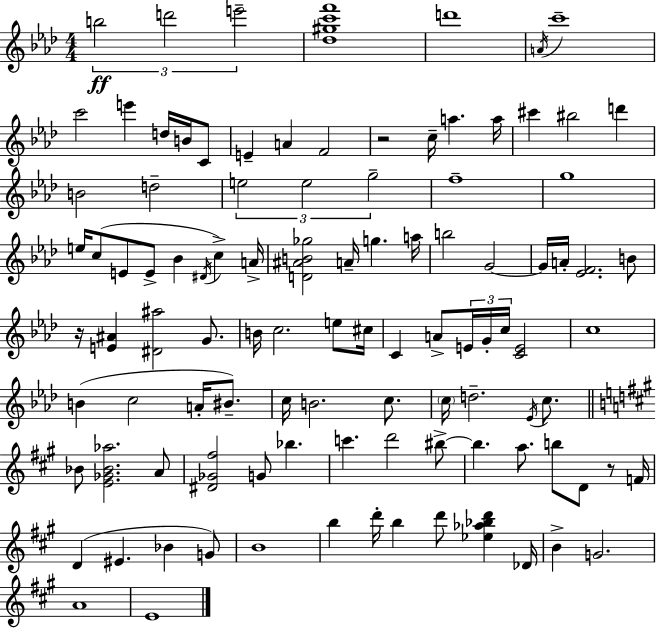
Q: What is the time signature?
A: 4/4